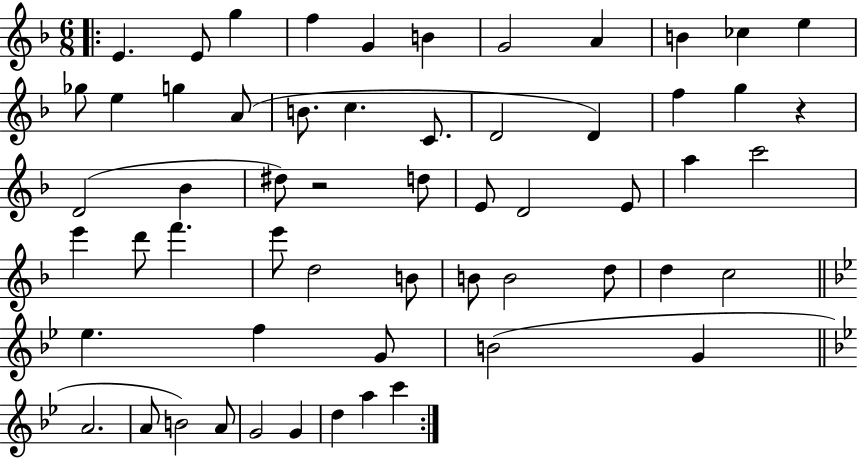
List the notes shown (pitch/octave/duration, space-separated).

E4/q. E4/e G5/q F5/q G4/q B4/q G4/h A4/q B4/q Cb5/q E5/q Gb5/e E5/q G5/q A4/e B4/e. C5/q. C4/e. D4/h D4/q F5/q G5/q R/q D4/h Bb4/q D#5/e R/h D5/e E4/e D4/h E4/e A5/q C6/h E6/q D6/e F6/q. E6/e D5/h B4/e B4/e B4/h D5/e D5/q C5/h Eb5/q. F5/q G4/e B4/h G4/q A4/h. A4/e B4/h A4/e G4/h G4/q D5/q A5/q C6/q